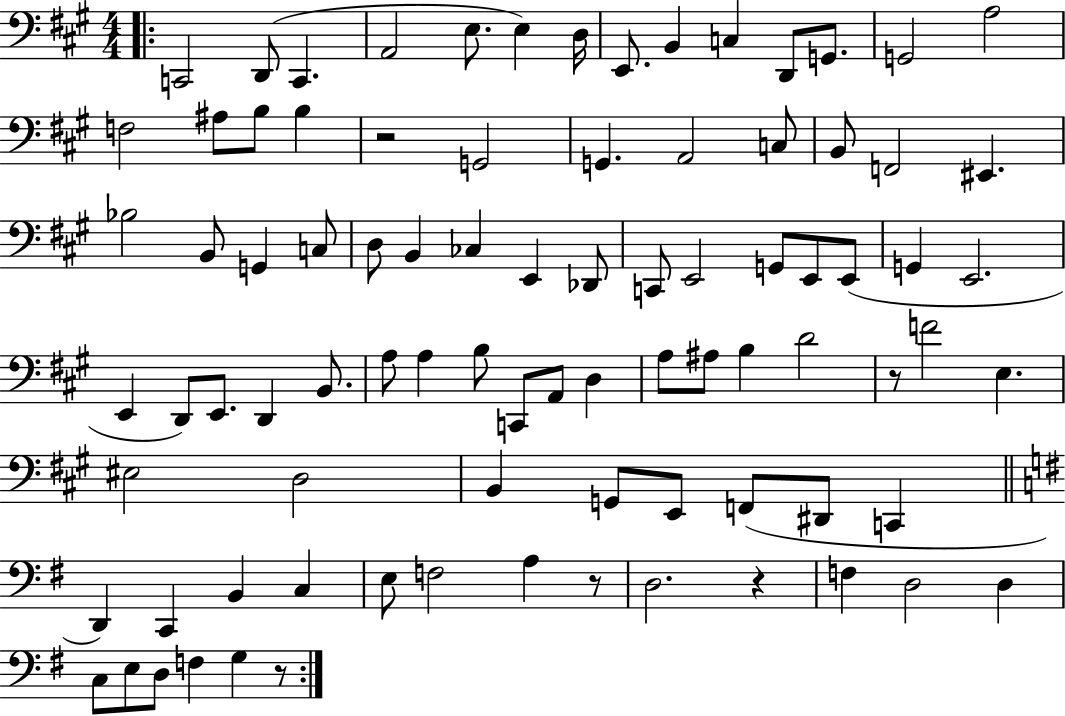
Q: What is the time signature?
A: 4/4